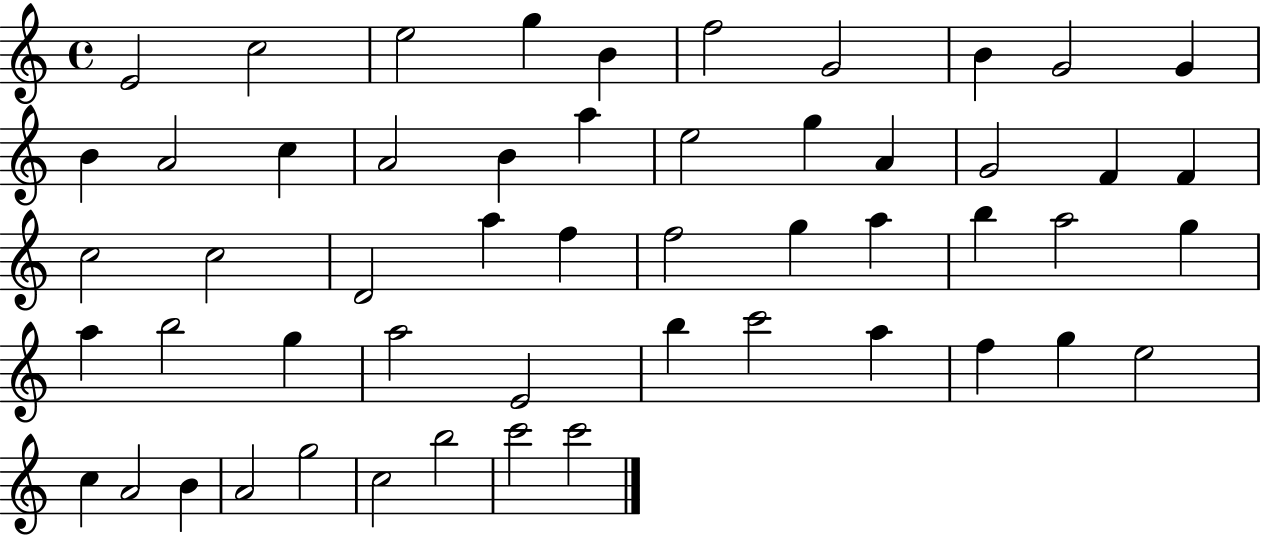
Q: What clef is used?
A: treble